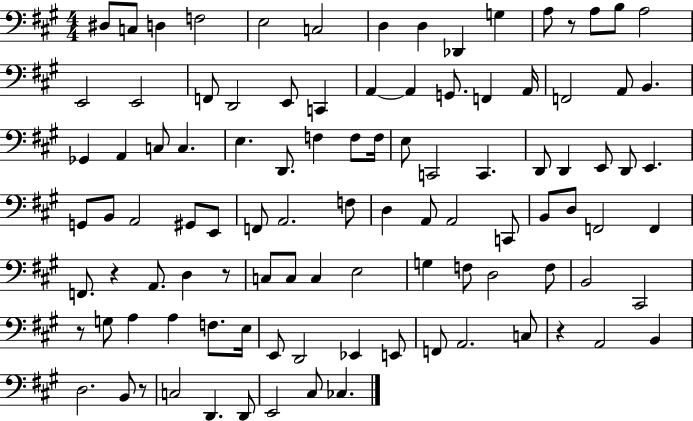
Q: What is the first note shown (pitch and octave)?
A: D#3